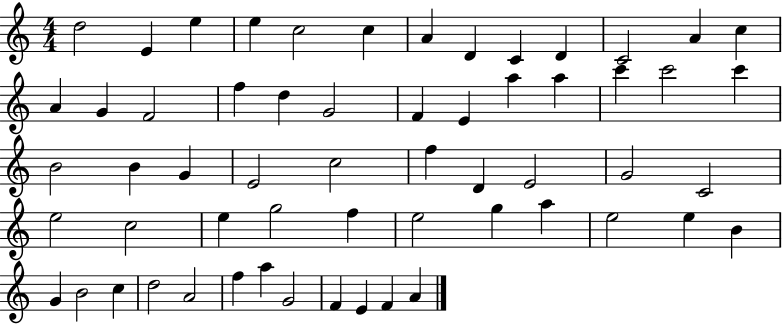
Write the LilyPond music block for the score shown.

{
  \clef treble
  \numericTimeSignature
  \time 4/4
  \key c \major
  d''2 e'4 e''4 | e''4 c''2 c''4 | a'4 d'4 c'4 d'4 | c'2 a'4 c''4 | \break a'4 g'4 f'2 | f''4 d''4 g'2 | f'4 e'4 a''4 a''4 | c'''4 c'''2 c'''4 | \break b'2 b'4 g'4 | e'2 c''2 | f''4 d'4 e'2 | g'2 c'2 | \break e''2 c''2 | e''4 g''2 f''4 | e''2 g''4 a''4 | e''2 e''4 b'4 | \break g'4 b'2 c''4 | d''2 a'2 | f''4 a''4 g'2 | f'4 e'4 f'4 a'4 | \break \bar "|."
}